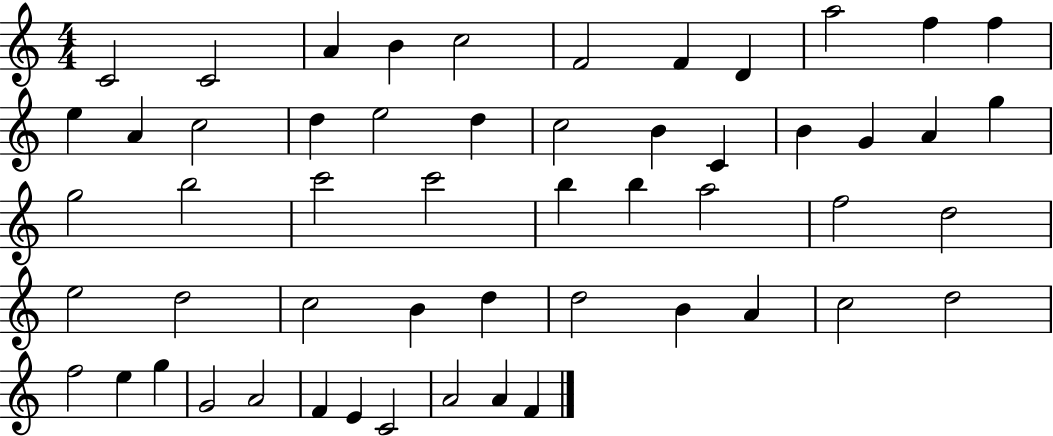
X:1
T:
M:4/4
L:1/8
K:C
C4 C4 | A2 B2 c4 | F4 F2 D2 | a4 f2 f2 |
e2 A2 c4 | d2 e4 d2 | c4 B2 C2 | B2 G2 A2 g2 |
g4 b4 | c'4 c'4 | b2 b2 a4 | f4 d4 |
e4 d4 | c4 B2 d2 | d4 B2 A2 | c4 d4 |
f4 e2 g2 | G4 A4 | F2 E2 C4 | A4 A2 F2 |]